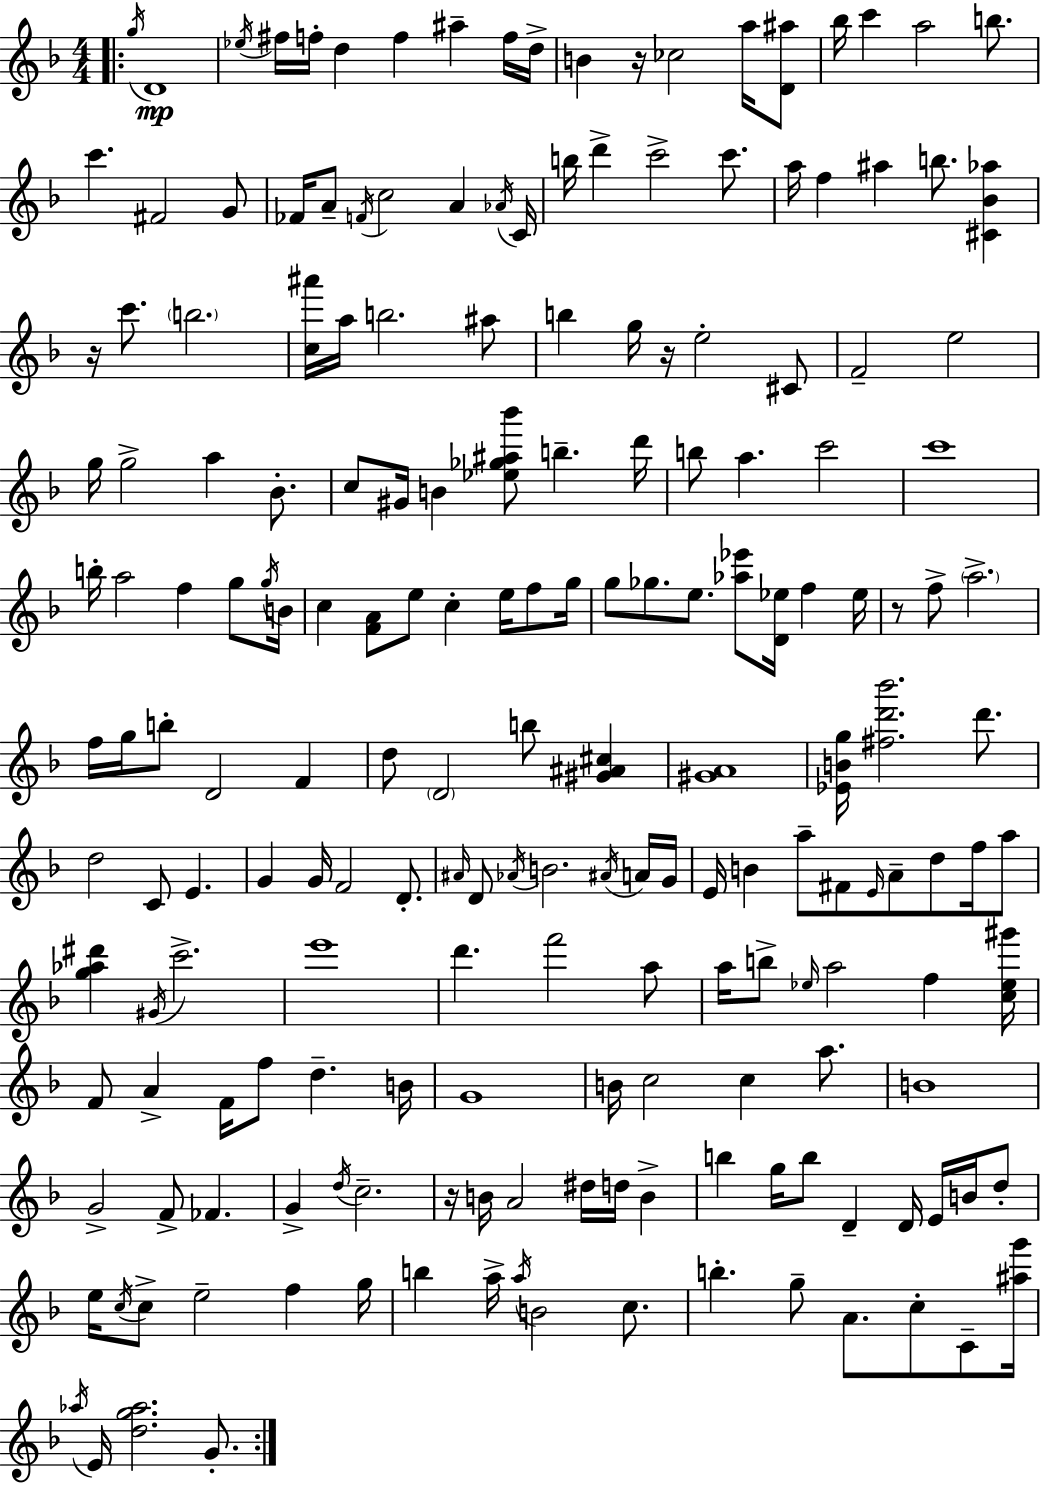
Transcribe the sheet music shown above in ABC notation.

X:1
T:
M:4/4
L:1/8
K:Dm
|: {/g/2} !mp!D8 | {/_e/2} ^f/2 .=f/2 d2 =f2 !tenuto!^a2 =f/2 !accent!d/2 | =B2 z/2 _c4 a/2 [D^a] | b/2 c'2 a4 =b3/2 |
c'3 ^F4 G | _F/2 !tenuto!A {/=F/2} c4 A2 {/_A/2} C/2 | =b/2 !accent!d'2 !accent!c'4 c'3/2 | a/2 f2 ^a2 =b3/2 [^C_B_a]2 |
z/2 c'3/2 =b6 | [c^a']/2 =a/2 =b6 ^a | =b2 g/2 z/2 .e4 ^C | !tenuto!F4 e4 |
g/2 !accent!g4 a2 .B3/2 | c ^G/2 =B2 [_e_g^a_b'] !tenuto!=b3 d'/2 | =b a3 c'4 | c'8 |
.=b/2 a4 f2 g {/g/2} =B/2 | c2 [FA] e .c2 e/2 f g/2 | g _g3/2 e3/2 [_a_e'] [D_e]/2 f2 _e/2 | z !accent!f !accent!a6 |
f/2 g/2 .=b D4 F2 | d D4 =b [^G^A^c]2 | [^GA]8 | [_E=Bg]/2 [^fd'_b']6 d'3/2 |
d4 C E3 | G2 G/2 F4 .D3/2 | {^A/2} D {/_A/2} =B6 {/^A/2} =A/2 G/2 | E/2 =B2 !tenuto!a ^F {E/2} !tenuto!A d =f/2 a |
[g_a^d']2 {/^G/2} !accent!c'6 | e'8 | d'3 f'4 a | a/2 !accent!=b {_e/2} a4 f2 [c_e^g']/2 |
F !accent!A2 F/2 f !tenuto!d3 =B/2 | G8 | =B/2 c4 c2 a3/2 | =B8 |
!accent!G4 !accent!F _F3 | !accent!G2 {/d/2} !tenuto!c6 | z/2 =B/2 A4 ^d/2 =d/2 !accent!=B2 | =b2 g/2 =b !tenuto!D2 D/2 E/2 =B/2 .d |
e/2 {/c/2} !accent!c !tenuto!e4 f2 g/2 | =b2 !accent!a/2 {/a/2} =B4 c3/2 | .=b3 !tenuto!g A3/2 .c !tenuto!C [^ag']/2 | {/_a/2} E/2 [dg_a]6 .G3/2 :|